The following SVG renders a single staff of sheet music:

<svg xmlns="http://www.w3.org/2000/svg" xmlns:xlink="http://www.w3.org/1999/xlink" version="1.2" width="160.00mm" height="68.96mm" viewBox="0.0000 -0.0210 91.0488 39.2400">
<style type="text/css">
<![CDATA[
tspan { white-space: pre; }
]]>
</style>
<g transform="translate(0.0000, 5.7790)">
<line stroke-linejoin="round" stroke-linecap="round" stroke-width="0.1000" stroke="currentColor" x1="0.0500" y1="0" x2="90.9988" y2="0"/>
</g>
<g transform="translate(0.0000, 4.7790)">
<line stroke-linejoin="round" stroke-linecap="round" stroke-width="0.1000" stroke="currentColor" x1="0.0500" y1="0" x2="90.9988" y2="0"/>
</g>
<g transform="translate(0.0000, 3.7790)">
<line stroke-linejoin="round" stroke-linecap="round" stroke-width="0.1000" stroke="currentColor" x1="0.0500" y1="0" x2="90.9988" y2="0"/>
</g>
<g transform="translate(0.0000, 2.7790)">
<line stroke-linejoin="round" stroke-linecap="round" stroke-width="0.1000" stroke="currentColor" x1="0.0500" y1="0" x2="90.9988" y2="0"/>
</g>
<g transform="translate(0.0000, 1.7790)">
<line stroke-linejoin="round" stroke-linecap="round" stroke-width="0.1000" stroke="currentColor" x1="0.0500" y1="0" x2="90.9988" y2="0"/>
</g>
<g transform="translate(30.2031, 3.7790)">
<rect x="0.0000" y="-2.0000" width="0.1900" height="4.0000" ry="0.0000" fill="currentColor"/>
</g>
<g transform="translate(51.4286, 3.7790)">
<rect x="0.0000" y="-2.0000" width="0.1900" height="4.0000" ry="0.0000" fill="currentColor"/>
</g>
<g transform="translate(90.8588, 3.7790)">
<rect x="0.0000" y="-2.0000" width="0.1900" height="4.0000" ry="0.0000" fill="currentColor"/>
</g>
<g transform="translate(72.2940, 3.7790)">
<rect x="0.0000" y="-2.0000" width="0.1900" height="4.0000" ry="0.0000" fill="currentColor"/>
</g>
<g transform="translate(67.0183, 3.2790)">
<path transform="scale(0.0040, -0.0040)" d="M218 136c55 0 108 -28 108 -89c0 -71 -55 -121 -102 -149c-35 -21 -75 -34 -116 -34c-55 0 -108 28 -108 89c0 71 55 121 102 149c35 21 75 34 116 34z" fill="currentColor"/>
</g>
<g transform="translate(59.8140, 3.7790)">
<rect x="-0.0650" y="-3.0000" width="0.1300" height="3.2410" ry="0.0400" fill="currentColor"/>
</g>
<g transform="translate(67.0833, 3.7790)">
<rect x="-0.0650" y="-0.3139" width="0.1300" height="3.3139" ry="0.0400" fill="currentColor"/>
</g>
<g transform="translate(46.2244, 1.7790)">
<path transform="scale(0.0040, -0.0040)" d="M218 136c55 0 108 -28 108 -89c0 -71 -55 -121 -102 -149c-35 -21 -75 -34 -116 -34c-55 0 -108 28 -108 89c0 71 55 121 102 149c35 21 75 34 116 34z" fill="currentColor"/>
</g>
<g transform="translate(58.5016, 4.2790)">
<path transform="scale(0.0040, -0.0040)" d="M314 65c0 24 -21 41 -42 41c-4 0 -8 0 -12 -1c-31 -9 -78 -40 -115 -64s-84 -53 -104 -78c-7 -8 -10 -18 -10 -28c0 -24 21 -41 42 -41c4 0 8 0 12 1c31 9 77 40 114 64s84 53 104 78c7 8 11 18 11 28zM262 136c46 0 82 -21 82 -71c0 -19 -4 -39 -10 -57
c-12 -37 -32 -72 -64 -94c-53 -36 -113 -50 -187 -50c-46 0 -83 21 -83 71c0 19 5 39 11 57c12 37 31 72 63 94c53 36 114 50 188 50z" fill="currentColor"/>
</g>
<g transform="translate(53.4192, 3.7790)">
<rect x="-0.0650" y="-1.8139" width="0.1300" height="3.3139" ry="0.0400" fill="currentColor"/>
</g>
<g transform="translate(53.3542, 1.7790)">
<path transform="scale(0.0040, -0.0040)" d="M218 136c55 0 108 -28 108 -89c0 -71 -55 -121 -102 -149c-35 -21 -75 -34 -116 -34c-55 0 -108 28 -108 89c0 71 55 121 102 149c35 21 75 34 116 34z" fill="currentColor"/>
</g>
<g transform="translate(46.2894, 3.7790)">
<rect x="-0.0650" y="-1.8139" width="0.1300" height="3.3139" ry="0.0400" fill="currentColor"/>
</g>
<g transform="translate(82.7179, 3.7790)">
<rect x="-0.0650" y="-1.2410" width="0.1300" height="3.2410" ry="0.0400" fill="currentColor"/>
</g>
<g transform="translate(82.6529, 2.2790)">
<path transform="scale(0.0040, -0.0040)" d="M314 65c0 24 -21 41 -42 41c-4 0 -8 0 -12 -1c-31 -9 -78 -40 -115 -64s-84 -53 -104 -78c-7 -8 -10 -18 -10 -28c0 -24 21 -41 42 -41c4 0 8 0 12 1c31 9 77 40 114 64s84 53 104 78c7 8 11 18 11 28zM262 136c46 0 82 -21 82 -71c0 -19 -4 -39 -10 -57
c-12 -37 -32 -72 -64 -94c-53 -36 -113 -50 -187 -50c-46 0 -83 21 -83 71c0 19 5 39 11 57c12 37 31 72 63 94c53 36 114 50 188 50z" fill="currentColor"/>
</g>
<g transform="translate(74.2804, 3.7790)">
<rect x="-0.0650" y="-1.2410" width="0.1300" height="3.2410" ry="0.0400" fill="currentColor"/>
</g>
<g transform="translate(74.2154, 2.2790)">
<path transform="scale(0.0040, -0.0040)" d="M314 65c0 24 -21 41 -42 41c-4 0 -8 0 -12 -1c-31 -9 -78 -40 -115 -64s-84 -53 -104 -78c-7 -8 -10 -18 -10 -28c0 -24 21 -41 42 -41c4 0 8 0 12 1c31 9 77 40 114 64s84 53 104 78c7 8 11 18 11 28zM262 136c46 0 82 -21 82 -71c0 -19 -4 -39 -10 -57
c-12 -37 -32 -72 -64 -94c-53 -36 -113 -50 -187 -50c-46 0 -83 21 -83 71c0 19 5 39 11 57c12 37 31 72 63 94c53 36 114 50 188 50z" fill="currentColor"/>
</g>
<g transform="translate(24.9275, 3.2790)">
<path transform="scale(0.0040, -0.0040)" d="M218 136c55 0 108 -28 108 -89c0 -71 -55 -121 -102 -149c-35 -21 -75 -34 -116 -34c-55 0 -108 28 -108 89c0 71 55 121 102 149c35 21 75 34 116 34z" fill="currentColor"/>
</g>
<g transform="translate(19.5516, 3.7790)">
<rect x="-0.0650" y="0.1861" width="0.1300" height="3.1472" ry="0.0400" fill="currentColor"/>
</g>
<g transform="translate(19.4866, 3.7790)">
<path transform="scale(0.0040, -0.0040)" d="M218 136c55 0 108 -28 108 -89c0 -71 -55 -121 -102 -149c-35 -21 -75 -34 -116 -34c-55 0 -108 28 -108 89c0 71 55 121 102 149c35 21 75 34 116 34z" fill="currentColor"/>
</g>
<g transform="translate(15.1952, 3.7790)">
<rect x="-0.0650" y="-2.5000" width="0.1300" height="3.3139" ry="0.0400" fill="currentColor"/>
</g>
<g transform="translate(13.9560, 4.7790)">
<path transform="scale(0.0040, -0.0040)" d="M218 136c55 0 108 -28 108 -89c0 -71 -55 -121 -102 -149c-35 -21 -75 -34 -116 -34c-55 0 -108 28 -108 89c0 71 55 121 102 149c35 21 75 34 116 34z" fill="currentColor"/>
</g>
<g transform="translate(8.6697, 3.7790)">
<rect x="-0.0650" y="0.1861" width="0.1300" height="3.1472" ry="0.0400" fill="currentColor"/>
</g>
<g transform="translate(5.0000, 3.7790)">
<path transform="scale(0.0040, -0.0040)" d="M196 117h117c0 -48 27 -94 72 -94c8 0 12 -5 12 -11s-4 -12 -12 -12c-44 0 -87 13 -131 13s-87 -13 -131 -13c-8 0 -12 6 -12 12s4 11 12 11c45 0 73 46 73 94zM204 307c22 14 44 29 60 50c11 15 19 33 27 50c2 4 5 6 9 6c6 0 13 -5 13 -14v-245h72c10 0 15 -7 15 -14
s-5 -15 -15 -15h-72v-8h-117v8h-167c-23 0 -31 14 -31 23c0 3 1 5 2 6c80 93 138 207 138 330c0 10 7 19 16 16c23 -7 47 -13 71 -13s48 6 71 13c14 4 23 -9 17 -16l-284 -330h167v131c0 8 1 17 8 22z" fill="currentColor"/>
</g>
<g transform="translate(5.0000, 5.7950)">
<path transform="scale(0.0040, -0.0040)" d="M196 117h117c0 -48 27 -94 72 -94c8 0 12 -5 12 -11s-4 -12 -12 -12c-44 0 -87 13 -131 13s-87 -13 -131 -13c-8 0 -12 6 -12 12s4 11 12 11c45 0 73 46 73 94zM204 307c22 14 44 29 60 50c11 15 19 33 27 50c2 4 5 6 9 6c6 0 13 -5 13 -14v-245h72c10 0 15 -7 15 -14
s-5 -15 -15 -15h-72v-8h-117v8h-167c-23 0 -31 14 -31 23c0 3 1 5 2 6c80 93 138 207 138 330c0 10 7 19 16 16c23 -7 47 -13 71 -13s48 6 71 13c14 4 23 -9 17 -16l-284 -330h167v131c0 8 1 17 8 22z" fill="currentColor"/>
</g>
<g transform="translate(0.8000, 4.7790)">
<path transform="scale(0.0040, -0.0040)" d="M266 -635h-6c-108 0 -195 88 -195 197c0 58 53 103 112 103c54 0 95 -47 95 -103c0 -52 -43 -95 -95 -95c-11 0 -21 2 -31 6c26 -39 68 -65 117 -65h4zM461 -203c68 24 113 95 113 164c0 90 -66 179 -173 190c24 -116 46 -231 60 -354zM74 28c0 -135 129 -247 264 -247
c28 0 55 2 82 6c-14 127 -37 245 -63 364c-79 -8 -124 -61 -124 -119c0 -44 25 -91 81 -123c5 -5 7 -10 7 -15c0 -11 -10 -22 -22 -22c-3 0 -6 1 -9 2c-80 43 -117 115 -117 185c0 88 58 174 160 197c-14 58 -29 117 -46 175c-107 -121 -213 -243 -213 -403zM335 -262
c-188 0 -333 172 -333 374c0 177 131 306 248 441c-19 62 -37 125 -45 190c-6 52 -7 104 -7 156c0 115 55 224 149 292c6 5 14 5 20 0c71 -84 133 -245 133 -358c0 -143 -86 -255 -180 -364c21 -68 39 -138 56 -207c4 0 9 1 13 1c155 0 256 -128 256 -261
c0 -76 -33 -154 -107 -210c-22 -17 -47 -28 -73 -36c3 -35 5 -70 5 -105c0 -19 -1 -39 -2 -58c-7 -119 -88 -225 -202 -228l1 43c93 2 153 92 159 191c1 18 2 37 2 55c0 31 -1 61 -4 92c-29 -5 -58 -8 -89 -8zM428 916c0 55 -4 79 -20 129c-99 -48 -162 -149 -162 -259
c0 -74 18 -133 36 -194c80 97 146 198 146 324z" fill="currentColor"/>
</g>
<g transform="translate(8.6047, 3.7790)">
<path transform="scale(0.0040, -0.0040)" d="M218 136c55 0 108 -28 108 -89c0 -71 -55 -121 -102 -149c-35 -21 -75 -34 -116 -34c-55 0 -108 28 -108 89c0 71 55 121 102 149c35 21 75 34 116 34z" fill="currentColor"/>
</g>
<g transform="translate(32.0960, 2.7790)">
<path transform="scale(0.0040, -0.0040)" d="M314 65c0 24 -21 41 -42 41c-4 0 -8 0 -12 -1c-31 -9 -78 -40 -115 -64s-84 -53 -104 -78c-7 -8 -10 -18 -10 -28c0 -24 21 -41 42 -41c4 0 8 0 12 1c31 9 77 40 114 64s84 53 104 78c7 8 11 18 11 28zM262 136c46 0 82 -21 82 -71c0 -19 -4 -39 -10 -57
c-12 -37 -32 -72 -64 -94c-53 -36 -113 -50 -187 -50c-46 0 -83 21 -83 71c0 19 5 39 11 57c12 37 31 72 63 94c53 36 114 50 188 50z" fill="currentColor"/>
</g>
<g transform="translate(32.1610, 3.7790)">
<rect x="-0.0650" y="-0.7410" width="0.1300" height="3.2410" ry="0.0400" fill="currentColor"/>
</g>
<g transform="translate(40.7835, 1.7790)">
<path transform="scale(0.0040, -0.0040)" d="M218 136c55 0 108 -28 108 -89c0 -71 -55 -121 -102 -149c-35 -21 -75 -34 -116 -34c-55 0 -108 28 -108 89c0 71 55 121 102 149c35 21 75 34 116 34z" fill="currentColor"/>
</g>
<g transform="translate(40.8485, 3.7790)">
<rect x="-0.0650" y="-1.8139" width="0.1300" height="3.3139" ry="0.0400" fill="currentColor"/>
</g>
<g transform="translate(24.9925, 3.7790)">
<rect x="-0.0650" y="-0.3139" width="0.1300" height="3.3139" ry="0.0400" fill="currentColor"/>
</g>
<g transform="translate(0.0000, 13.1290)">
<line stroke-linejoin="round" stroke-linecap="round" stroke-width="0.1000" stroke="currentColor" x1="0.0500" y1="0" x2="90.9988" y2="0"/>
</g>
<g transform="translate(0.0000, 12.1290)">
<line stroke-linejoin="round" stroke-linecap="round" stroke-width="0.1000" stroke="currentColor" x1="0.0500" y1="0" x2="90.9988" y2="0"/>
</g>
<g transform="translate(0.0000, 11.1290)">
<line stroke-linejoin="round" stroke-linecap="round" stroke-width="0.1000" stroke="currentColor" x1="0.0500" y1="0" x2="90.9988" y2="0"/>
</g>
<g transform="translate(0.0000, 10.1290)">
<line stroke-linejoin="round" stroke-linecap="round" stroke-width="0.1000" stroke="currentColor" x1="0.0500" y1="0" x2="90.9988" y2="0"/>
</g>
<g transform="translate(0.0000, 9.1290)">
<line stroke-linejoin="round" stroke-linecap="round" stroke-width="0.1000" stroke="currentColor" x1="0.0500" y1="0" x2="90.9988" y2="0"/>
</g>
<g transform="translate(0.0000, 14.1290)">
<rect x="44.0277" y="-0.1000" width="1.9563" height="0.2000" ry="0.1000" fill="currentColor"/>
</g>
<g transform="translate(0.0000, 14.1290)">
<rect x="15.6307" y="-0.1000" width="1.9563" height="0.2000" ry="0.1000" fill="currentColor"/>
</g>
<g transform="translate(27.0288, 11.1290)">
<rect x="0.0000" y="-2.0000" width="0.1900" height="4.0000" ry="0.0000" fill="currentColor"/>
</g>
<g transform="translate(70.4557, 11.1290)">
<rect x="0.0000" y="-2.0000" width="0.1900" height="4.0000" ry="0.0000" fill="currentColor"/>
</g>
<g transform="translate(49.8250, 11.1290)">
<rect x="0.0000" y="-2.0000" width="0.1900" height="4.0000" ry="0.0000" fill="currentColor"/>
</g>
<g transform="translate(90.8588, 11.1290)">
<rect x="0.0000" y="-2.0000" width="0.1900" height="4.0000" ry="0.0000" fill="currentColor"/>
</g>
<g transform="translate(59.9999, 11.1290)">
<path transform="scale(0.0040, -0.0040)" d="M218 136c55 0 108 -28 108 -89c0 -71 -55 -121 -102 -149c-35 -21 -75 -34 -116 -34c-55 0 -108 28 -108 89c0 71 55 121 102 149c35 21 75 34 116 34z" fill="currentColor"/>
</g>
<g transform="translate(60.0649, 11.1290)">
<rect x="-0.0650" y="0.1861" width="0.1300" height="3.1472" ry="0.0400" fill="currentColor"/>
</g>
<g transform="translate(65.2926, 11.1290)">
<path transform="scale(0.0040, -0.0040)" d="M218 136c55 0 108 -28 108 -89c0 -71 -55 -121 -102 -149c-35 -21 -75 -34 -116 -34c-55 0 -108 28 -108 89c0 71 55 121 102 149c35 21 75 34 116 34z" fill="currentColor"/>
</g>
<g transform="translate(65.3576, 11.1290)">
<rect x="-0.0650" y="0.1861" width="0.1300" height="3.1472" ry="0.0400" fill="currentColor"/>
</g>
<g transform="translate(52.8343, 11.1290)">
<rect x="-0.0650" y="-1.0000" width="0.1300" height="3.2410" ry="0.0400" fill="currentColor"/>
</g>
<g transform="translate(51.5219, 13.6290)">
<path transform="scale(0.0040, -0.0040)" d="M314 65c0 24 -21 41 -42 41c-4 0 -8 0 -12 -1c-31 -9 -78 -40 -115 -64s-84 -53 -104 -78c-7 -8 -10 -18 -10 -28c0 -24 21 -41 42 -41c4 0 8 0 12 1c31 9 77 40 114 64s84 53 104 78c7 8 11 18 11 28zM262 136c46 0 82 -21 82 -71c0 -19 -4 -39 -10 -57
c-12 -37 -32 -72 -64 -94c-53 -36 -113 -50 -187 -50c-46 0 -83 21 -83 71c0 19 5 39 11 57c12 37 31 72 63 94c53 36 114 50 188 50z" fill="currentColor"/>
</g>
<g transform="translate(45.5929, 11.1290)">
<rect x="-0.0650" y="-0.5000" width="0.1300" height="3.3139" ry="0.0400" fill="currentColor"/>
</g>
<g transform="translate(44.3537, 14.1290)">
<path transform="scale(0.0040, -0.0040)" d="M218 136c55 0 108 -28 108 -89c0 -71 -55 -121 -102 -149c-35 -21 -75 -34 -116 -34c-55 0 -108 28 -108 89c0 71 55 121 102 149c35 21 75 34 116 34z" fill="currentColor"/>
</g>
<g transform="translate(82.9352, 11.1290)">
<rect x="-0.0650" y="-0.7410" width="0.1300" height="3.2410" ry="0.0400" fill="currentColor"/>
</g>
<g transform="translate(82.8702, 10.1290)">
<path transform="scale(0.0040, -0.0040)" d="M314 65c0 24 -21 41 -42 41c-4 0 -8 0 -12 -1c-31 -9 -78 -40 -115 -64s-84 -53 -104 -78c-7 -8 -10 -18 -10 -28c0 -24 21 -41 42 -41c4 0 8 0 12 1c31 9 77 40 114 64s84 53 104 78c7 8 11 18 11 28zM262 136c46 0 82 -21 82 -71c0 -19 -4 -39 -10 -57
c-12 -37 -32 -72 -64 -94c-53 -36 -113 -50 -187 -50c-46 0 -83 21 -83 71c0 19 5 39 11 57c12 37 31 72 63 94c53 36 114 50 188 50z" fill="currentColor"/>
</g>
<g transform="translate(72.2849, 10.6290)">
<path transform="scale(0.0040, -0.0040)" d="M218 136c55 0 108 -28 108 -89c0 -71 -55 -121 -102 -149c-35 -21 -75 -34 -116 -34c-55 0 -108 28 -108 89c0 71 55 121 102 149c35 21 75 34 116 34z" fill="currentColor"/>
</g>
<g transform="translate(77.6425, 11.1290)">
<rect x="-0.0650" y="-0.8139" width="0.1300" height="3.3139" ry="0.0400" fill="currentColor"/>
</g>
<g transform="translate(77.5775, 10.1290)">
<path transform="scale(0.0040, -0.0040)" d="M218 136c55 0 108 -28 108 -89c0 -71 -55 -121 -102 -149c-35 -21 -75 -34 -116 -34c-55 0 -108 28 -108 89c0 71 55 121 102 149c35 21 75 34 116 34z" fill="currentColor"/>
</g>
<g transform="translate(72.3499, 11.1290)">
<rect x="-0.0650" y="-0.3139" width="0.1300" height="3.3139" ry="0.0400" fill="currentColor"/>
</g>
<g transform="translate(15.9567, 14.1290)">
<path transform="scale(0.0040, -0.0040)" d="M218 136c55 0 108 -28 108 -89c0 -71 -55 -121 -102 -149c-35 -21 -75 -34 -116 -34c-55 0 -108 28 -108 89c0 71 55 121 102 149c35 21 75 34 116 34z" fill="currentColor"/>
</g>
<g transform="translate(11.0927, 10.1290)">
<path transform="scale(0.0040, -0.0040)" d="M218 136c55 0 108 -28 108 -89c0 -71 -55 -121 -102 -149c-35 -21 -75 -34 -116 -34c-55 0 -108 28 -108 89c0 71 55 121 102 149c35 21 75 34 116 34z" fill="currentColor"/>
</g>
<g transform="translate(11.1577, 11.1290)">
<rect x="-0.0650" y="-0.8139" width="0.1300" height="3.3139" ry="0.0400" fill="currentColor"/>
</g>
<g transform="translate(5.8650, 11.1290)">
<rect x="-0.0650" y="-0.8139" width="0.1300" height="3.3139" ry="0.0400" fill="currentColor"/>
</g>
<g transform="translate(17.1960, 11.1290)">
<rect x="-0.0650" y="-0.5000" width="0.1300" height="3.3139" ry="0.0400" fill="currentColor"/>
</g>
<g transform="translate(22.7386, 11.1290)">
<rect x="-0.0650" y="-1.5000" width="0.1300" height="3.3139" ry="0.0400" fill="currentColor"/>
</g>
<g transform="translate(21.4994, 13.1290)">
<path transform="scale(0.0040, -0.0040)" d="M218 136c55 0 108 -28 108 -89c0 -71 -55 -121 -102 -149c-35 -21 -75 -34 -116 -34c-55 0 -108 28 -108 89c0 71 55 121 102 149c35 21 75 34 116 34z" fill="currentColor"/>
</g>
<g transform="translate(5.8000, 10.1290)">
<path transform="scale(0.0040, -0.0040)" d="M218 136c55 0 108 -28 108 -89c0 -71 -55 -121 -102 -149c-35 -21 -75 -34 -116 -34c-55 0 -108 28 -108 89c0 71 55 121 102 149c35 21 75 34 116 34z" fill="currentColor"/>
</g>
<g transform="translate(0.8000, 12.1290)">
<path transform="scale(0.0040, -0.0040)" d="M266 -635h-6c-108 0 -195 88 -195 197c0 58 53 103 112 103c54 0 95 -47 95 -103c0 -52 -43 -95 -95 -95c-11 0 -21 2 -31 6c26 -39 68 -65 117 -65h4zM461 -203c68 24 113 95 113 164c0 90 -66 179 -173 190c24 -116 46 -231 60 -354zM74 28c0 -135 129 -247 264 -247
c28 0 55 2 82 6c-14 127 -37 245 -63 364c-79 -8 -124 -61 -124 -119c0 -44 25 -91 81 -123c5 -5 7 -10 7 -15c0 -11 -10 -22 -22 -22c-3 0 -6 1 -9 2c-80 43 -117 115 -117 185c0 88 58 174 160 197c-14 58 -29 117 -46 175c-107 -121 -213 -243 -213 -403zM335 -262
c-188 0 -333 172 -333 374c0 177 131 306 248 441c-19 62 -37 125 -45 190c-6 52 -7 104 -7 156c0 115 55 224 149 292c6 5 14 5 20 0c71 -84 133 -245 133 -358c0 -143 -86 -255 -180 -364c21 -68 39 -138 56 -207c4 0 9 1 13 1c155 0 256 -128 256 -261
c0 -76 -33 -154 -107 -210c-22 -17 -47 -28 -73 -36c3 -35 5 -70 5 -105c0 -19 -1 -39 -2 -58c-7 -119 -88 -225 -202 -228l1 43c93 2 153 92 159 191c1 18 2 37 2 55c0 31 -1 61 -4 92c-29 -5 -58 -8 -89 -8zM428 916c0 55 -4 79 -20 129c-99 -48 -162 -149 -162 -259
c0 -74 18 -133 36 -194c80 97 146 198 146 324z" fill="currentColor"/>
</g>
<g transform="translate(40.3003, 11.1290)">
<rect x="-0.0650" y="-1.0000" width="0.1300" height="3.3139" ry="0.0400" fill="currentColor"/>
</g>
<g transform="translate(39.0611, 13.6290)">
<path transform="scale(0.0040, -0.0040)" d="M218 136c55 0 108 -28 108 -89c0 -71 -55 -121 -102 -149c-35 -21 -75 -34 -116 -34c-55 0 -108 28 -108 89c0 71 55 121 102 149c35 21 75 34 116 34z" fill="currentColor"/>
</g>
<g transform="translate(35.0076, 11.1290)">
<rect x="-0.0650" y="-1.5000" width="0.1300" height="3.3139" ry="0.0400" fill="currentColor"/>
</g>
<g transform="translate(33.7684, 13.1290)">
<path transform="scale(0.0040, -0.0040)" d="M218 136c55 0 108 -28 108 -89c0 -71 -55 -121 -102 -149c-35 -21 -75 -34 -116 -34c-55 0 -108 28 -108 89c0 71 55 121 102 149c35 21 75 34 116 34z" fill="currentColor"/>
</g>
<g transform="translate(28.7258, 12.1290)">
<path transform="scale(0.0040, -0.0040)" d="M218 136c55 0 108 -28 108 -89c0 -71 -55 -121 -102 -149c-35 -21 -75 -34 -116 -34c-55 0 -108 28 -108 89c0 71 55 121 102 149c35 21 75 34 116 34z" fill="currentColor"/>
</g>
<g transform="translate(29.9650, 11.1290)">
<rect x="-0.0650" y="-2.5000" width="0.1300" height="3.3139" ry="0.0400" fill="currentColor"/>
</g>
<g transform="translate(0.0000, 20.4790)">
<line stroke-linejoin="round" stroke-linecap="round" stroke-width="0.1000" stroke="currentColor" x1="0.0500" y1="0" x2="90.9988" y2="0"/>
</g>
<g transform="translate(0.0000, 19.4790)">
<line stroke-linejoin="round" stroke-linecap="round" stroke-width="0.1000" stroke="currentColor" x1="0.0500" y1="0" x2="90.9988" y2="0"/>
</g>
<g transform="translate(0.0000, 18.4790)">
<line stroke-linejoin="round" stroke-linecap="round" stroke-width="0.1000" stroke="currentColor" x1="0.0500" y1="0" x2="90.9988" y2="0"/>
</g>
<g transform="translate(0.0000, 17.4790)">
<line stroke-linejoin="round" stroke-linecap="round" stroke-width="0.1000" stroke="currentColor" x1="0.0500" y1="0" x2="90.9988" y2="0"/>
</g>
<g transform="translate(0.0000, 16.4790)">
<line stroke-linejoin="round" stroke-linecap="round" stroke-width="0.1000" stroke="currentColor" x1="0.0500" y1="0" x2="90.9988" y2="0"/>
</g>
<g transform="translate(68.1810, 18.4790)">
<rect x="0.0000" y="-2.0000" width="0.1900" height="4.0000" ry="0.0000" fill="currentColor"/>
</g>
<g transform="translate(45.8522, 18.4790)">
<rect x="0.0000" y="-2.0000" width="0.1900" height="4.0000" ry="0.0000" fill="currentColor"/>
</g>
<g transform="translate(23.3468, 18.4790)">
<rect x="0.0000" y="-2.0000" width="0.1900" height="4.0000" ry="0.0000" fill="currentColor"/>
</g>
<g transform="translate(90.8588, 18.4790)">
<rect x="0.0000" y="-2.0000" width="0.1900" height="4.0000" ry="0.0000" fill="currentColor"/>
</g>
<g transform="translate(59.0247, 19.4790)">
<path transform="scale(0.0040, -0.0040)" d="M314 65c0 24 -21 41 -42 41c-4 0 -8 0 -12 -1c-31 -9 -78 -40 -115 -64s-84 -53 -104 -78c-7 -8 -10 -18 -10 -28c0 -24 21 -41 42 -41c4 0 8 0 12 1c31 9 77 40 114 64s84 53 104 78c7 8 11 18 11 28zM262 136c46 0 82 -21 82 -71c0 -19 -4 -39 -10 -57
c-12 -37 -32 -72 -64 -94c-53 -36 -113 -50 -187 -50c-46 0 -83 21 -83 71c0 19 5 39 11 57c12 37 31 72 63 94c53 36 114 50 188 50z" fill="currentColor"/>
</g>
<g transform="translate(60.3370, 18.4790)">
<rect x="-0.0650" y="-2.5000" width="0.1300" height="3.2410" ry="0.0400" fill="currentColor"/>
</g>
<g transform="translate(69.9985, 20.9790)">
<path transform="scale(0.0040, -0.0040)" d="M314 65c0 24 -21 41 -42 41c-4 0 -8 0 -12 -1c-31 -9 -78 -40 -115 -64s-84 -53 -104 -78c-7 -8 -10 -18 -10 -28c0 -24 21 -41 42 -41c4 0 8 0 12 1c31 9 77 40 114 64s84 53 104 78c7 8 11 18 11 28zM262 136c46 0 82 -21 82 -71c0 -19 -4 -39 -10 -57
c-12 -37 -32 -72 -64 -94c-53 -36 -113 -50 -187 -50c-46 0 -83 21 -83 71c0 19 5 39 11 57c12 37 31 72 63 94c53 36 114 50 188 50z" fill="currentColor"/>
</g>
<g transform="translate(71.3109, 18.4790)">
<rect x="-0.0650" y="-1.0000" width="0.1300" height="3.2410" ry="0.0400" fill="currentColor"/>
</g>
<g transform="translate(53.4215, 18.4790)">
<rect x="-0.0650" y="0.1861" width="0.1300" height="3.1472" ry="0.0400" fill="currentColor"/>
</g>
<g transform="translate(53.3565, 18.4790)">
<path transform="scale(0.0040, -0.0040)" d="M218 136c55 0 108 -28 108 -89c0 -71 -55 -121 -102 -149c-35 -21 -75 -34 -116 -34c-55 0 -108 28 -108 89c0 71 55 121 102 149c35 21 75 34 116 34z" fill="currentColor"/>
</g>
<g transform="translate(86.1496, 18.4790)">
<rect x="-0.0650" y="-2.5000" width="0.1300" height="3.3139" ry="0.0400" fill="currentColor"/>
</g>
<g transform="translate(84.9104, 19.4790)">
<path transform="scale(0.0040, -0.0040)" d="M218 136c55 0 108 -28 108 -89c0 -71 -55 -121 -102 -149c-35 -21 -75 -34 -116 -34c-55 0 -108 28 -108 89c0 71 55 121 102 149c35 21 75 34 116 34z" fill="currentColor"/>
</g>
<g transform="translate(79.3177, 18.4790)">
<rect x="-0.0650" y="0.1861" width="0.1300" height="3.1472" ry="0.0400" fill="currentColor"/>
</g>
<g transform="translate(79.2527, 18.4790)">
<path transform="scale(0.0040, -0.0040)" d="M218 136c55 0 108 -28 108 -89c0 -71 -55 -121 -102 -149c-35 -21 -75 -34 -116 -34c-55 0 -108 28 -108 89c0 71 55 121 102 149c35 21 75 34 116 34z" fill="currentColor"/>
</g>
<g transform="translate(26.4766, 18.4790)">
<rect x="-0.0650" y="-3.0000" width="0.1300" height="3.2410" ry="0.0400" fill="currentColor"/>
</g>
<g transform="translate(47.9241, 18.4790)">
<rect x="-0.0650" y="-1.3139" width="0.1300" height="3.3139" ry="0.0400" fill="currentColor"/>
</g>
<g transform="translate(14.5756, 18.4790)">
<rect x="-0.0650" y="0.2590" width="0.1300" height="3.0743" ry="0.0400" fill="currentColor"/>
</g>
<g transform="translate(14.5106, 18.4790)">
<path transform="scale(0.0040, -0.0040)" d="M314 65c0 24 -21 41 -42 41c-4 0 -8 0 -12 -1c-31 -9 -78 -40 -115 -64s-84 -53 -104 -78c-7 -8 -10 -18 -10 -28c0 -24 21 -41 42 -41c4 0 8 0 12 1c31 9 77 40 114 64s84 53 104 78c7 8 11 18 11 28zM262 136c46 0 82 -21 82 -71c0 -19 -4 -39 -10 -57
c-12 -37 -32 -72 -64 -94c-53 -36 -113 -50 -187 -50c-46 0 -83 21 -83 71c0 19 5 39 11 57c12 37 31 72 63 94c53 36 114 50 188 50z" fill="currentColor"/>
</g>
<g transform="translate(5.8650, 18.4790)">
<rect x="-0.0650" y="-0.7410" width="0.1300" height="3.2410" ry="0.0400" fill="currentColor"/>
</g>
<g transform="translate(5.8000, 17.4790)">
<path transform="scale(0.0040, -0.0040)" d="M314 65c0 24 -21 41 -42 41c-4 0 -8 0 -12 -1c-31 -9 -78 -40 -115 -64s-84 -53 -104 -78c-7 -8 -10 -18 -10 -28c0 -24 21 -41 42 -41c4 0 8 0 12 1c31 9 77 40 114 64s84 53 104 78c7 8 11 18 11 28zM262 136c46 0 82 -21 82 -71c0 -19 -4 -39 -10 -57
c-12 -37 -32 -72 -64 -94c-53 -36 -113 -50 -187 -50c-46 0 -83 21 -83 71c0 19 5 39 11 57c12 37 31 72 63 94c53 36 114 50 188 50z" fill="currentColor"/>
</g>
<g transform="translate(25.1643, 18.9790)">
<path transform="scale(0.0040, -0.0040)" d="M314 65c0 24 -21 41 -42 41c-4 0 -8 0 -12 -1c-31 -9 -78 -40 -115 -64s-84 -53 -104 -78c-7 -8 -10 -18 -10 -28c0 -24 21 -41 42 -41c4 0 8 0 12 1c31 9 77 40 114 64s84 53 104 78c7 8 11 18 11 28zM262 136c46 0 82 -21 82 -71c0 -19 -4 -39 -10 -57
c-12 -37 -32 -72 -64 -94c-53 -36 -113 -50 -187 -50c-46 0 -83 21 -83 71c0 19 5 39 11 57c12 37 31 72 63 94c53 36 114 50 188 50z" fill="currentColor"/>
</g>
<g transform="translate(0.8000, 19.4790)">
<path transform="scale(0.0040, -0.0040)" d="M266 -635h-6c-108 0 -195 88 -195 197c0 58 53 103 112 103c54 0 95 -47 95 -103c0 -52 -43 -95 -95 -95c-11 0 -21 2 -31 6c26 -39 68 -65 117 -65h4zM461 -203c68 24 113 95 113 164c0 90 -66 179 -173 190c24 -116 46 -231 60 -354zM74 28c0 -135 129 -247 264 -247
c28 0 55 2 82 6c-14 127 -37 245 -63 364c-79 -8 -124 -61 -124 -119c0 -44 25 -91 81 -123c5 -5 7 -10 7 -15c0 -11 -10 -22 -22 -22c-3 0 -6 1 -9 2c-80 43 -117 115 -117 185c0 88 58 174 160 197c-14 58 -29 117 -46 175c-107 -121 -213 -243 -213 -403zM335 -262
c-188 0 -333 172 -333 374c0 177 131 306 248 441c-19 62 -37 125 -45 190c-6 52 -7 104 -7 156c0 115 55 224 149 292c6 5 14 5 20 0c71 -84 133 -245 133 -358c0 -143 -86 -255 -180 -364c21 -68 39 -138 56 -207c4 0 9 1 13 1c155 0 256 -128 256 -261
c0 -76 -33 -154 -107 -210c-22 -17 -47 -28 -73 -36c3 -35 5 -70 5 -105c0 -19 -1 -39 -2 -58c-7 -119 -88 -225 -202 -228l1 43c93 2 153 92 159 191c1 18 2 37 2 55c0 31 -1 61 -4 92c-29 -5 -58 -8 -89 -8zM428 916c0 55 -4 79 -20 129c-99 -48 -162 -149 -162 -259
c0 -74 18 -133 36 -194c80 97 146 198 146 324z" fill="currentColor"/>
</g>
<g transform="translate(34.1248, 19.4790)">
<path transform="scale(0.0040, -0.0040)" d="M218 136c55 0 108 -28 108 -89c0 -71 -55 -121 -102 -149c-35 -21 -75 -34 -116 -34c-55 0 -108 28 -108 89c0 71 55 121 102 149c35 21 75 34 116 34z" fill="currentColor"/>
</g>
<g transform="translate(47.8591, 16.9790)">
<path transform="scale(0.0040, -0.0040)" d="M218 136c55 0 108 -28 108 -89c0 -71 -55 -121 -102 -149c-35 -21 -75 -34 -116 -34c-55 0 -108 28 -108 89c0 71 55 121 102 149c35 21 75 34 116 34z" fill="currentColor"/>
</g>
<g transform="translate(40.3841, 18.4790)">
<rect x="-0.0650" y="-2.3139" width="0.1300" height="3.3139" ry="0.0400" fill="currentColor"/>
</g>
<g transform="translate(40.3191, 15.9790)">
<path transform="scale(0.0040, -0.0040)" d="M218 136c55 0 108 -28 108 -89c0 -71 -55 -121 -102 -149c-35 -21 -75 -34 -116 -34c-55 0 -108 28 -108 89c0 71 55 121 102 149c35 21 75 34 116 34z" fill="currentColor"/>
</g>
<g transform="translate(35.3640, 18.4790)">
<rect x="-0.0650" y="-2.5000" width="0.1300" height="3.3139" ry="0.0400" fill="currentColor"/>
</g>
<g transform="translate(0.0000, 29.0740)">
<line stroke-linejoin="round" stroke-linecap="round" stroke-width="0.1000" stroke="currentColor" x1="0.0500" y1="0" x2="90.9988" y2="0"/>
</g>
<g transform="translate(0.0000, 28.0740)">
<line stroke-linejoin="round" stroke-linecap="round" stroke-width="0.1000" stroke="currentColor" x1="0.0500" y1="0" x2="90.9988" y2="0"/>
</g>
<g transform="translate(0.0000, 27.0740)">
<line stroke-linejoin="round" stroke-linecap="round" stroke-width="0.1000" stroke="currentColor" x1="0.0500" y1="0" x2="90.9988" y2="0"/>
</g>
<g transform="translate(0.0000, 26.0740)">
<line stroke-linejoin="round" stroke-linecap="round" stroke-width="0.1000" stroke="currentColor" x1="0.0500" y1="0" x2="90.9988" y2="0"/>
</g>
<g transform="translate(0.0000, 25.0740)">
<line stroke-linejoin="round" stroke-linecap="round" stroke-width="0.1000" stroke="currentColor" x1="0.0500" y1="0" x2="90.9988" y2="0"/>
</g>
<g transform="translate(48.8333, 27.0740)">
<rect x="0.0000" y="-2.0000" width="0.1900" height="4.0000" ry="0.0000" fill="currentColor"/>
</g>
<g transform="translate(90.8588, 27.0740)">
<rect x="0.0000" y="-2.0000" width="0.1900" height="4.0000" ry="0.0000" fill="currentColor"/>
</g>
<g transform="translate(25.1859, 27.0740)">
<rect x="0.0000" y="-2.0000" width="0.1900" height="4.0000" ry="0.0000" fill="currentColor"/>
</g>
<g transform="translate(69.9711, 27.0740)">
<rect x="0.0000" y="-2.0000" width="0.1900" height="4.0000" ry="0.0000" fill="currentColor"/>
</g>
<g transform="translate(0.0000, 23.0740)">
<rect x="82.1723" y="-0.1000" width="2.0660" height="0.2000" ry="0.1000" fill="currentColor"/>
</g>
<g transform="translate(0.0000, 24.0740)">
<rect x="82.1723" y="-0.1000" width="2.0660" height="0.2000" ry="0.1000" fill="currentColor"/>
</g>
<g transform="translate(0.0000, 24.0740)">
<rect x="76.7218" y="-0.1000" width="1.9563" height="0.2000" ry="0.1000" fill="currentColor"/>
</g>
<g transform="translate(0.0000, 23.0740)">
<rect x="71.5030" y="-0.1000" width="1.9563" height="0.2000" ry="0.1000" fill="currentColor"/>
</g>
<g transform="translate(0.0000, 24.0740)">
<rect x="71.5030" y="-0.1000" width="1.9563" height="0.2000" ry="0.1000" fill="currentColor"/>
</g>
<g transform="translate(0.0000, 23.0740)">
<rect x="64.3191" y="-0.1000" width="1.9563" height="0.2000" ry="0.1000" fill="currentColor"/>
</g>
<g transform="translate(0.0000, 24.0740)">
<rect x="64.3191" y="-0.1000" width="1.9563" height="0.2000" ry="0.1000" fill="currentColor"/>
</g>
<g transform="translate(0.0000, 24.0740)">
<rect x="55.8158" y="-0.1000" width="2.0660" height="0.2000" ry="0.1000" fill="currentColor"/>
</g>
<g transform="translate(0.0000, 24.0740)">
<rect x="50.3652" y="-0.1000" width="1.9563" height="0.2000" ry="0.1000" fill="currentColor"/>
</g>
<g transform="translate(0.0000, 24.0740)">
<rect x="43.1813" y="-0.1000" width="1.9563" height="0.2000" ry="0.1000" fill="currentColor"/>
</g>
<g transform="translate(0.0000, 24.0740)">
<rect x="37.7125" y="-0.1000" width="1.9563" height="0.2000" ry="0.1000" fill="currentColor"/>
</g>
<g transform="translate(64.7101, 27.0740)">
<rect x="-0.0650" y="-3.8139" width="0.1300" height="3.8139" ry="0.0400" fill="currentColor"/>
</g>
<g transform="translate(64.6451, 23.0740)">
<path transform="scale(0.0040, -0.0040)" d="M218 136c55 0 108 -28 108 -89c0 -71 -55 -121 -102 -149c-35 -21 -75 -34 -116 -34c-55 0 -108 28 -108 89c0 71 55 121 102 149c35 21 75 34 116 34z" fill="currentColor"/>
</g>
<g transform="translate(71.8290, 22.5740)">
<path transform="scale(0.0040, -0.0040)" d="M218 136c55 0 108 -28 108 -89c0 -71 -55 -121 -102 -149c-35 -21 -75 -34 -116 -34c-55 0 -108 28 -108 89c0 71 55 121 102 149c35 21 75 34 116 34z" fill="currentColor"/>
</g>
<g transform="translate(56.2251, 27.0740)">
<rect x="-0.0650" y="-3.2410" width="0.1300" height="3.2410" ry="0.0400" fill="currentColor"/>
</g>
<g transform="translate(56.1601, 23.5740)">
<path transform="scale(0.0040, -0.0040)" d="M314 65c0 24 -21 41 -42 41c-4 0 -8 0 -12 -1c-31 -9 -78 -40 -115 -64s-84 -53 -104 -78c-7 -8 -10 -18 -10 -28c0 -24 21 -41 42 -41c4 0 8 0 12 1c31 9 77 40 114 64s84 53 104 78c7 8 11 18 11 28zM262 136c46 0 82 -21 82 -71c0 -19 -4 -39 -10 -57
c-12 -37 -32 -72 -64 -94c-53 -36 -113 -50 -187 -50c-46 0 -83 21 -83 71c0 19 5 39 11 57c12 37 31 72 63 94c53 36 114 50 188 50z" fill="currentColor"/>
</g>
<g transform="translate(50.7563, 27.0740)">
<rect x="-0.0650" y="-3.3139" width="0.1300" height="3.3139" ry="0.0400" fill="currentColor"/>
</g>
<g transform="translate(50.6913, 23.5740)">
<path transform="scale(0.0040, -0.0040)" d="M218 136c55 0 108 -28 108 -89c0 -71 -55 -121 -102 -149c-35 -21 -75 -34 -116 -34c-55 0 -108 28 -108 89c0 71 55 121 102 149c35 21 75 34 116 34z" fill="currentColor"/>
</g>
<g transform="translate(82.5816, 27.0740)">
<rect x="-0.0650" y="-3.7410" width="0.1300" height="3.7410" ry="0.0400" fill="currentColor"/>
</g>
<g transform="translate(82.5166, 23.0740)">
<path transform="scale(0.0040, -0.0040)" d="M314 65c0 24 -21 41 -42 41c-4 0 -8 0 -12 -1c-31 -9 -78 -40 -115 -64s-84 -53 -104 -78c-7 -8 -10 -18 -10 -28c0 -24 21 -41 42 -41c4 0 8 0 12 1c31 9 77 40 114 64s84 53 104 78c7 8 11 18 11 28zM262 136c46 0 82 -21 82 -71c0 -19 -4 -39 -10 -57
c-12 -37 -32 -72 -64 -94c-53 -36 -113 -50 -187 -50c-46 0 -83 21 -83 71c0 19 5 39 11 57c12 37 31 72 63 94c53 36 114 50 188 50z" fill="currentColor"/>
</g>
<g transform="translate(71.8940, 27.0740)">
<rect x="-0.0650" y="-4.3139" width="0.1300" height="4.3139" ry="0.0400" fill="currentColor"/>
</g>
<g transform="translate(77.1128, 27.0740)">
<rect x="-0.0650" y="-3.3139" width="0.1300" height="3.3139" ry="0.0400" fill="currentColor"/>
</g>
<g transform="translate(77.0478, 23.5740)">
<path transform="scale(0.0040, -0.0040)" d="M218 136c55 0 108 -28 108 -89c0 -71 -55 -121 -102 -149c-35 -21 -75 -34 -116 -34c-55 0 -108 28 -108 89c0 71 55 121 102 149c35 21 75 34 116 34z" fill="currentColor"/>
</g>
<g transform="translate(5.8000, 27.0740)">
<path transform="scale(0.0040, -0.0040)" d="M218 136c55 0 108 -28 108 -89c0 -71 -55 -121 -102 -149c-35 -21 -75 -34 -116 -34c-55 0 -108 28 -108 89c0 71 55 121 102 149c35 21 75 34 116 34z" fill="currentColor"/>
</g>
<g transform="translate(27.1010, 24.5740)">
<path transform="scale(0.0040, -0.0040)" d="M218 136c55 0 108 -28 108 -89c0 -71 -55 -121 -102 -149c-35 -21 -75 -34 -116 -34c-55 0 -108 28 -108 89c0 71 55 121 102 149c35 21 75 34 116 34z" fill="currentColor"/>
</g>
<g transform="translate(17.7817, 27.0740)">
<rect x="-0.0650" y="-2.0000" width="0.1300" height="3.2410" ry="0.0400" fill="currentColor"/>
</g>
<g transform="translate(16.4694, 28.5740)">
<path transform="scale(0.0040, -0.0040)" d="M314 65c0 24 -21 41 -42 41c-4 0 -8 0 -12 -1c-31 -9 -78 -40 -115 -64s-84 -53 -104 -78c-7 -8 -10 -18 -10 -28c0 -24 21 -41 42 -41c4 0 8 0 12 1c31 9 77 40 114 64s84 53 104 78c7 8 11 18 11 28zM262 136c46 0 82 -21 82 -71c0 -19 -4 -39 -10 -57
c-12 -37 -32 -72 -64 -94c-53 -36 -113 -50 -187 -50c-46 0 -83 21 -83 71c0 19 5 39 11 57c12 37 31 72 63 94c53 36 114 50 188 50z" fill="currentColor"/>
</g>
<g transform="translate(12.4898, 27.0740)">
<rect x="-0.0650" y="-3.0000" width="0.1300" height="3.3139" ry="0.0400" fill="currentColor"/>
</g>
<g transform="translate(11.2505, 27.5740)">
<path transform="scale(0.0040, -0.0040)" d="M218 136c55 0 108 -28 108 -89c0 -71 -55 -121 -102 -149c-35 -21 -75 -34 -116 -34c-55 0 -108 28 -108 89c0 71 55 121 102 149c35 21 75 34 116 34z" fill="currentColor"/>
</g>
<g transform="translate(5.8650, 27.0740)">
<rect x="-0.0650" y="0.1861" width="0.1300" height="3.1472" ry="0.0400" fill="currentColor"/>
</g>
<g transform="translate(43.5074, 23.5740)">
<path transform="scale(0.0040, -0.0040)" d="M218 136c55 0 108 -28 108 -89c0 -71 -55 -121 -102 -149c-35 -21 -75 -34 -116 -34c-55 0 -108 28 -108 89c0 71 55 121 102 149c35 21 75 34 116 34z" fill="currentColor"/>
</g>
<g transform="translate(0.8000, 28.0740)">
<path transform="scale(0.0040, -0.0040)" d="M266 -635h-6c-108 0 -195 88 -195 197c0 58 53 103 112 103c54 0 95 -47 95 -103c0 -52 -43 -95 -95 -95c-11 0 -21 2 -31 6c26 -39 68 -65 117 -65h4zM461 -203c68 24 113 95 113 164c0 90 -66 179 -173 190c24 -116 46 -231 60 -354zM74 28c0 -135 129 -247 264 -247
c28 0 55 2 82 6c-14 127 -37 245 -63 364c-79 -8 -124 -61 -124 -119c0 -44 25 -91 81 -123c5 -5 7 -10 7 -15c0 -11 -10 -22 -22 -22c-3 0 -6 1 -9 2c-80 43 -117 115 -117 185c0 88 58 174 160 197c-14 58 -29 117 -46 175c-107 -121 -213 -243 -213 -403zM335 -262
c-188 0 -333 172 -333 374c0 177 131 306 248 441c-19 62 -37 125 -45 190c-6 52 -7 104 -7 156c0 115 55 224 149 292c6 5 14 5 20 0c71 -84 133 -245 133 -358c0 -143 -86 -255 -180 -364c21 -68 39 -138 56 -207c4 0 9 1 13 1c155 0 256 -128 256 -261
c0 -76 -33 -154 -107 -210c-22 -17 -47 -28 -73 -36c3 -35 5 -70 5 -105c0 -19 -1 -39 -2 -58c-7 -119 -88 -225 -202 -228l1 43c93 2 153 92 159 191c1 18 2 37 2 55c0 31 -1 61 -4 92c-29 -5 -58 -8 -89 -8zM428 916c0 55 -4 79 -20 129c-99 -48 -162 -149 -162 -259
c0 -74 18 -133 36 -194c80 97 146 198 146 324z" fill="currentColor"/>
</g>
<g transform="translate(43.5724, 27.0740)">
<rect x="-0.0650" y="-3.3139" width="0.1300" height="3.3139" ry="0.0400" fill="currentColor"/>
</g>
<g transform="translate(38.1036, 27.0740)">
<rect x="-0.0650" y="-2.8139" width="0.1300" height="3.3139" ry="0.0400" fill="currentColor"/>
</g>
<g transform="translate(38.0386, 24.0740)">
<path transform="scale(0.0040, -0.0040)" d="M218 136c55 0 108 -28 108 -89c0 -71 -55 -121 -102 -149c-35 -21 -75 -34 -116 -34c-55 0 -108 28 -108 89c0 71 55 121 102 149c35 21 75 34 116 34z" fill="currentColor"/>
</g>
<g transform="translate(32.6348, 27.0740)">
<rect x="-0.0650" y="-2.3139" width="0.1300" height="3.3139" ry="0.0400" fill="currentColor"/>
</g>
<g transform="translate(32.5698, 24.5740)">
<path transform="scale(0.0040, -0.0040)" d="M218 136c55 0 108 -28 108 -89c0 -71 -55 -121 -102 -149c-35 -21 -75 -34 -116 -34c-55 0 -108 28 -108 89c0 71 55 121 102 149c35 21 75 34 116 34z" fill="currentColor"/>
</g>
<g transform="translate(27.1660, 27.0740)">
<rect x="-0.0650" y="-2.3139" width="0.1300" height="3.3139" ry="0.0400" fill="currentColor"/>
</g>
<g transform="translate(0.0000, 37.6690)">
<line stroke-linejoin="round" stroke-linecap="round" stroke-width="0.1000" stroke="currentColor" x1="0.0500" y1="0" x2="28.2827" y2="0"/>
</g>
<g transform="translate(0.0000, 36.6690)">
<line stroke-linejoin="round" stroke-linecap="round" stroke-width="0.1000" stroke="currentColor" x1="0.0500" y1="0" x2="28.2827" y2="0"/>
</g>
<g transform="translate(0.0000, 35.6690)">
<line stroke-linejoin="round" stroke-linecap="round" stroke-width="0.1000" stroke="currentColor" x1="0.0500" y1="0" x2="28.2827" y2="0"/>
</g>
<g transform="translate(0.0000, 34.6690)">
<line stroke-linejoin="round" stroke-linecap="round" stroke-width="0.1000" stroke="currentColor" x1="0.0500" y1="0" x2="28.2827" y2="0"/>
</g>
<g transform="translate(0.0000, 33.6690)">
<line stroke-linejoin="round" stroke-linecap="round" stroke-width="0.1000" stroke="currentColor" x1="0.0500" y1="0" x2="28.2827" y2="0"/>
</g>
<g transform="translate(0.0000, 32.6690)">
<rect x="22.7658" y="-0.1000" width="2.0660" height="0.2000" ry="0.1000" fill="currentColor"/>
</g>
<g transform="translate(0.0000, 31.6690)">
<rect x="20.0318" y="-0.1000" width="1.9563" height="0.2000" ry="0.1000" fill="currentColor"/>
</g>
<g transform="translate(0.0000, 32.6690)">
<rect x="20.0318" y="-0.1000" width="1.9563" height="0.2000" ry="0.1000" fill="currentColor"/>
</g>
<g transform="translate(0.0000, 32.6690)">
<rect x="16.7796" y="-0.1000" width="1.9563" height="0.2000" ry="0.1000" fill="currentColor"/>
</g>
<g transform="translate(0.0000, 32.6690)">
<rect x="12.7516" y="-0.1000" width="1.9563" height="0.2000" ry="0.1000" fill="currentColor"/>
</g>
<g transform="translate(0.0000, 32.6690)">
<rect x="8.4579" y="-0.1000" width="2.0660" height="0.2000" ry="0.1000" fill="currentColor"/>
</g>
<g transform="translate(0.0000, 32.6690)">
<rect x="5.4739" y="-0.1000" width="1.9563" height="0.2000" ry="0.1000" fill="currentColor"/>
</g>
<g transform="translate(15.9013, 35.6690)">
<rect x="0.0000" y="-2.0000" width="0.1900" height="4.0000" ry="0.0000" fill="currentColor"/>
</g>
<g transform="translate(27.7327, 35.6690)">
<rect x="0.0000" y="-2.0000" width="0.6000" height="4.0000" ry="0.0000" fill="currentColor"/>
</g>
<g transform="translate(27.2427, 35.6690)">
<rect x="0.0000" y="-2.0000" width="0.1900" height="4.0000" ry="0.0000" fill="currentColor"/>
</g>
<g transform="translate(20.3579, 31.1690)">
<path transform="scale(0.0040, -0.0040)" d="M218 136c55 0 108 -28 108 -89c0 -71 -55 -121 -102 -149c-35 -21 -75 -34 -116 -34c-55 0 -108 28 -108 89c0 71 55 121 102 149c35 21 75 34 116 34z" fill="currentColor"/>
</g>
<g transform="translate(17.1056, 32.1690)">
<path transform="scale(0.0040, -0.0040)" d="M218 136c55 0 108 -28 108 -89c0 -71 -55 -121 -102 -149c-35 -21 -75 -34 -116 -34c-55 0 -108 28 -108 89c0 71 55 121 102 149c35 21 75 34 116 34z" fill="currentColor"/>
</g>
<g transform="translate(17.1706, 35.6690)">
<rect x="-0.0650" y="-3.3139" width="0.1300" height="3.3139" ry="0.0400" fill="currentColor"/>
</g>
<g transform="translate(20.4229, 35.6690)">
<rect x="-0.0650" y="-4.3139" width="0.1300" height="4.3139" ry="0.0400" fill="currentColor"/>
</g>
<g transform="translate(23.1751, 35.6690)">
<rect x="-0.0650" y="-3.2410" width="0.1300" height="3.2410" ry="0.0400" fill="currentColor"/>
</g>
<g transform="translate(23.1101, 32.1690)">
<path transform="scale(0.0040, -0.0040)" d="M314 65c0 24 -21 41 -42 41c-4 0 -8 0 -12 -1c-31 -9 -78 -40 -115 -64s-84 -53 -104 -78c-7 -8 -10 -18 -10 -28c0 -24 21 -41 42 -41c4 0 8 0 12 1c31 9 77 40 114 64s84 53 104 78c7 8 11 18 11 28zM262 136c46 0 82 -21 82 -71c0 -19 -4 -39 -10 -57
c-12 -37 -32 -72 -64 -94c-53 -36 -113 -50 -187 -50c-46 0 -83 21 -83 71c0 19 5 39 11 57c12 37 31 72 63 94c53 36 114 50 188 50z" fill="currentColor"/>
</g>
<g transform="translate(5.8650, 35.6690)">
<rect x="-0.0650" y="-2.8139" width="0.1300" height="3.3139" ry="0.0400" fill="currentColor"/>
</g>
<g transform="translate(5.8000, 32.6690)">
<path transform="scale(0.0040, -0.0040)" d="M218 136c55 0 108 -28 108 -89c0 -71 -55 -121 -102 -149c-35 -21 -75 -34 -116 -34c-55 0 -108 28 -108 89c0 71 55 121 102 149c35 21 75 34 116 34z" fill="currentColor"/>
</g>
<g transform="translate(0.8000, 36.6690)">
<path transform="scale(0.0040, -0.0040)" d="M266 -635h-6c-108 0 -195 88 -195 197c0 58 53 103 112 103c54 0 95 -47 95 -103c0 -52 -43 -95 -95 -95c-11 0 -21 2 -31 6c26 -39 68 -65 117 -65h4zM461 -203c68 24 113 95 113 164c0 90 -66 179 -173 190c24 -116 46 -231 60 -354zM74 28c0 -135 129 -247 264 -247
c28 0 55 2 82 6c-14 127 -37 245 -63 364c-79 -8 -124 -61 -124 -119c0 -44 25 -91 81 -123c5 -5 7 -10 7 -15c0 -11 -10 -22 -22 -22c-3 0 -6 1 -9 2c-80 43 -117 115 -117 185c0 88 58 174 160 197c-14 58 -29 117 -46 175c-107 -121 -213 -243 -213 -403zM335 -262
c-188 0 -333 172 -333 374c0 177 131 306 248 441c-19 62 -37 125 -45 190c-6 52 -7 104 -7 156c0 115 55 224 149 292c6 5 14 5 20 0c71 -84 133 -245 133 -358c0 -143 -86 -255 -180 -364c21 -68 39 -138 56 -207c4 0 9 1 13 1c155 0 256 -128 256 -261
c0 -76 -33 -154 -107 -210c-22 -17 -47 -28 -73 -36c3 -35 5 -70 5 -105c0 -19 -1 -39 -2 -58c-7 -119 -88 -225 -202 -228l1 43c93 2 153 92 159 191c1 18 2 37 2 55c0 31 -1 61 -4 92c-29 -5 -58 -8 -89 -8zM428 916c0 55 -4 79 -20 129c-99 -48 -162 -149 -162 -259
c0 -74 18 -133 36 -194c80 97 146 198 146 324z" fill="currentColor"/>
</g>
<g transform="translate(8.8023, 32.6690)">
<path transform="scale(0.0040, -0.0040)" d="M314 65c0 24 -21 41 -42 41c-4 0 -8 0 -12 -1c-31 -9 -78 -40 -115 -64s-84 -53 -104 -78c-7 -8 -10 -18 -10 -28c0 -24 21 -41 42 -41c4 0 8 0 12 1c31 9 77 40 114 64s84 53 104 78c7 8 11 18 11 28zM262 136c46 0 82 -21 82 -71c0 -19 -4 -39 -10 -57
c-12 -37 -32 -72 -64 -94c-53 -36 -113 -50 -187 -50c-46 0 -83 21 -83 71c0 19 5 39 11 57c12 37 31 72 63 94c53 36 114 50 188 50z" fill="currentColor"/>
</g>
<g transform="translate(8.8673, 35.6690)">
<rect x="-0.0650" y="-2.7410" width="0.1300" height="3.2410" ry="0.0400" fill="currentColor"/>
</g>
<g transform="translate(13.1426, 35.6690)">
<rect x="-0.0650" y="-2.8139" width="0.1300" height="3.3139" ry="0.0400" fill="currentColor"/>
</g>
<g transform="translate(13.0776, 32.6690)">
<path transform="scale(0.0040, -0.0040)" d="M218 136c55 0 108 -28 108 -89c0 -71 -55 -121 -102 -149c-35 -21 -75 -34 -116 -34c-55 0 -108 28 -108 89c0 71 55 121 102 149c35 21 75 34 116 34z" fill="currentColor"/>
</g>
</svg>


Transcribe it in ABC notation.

X:1
T:
M:4/4
L:1/8
K:C
B2 G2 B2 c2 | d4 f2 f2 | f2 A4 c2 | e4 e4 |
d2 d2 C2 E2 | G2 E2 D2 C2 | D4 B2 B2 | c2 d2 d4 |
d4 B4 | A4 G2 g2 | e2 B2 G4 | D4 B2 G2 |
B2 A2 F4 | g2 g2 a2 b2 | b2 b4 c'2 | d'2 b2 c'4 |
a2 a4 a2 | b2 d'2 b4 |]